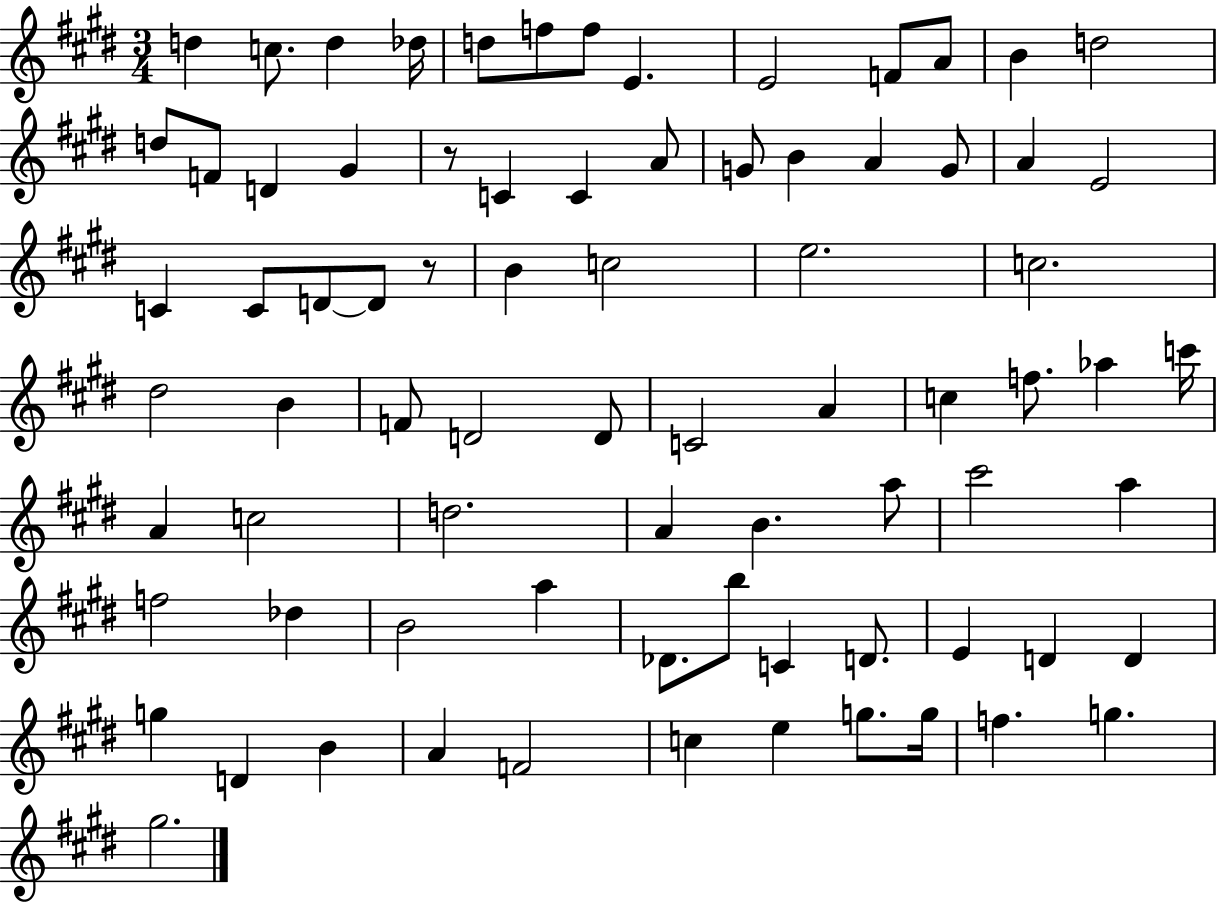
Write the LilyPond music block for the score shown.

{
  \clef treble
  \numericTimeSignature
  \time 3/4
  \key e \major
  d''4 c''8. d''4 des''16 | d''8 f''8 f''8 e'4. | e'2 f'8 a'8 | b'4 d''2 | \break d''8 f'8 d'4 gis'4 | r8 c'4 c'4 a'8 | g'8 b'4 a'4 g'8 | a'4 e'2 | \break c'4 c'8 d'8~ d'8 r8 | b'4 c''2 | e''2. | c''2. | \break dis''2 b'4 | f'8 d'2 d'8 | c'2 a'4 | c''4 f''8. aes''4 c'''16 | \break a'4 c''2 | d''2. | a'4 b'4. a''8 | cis'''2 a''4 | \break f''2 des''4 | b'2 a''4 | des'8. b''8 c'4 d'8. | e'4 d'4 d'4 | \break g''4 d'4 b'4 | a'4 f'2 | c''4 e''4 g''8. g''16 | f''4. g''4. | \break gis''2. | \bar "|."
}